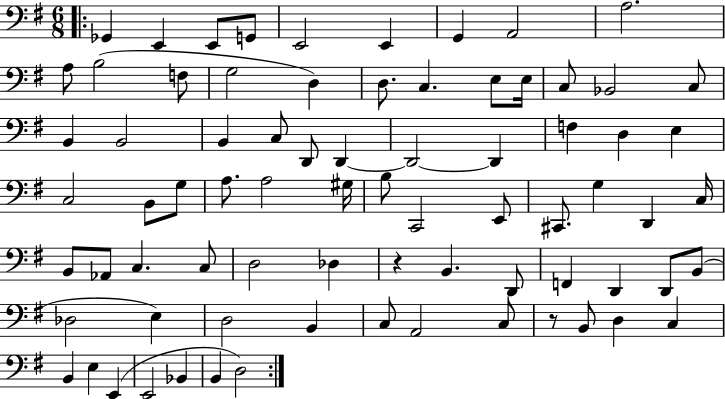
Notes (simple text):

Gb2/q E2/q E2/e G2/e E2/h E2/q G2/q A2/h A3/h. A3/e B3/h F3/e G3/h D3/q D3/e. C3/q. E3/e E3/s C3/e Bb2/h C3/e B2/q B2/h B2/q C3/e D2/e D2/q D2/h D2/q F3/q D3/q E3/q C3/h B2/e G3/e A3/e. A3/h G#3/s B3/e C2/h E2/e C#2/e. G3/q D2/q C3/s B2/e Ab2/e C3/q. C3/e D3/h Db3/q R/q B2/q. D2/e F2/q D2/q D2/e B2/e Db3/h E3/q D3/h B2/q C3/e A2/h C3/e R/e B2/e D3/q C3/q B2/q E3/q E2/q E2/h Bb2/q B2/q D3/h